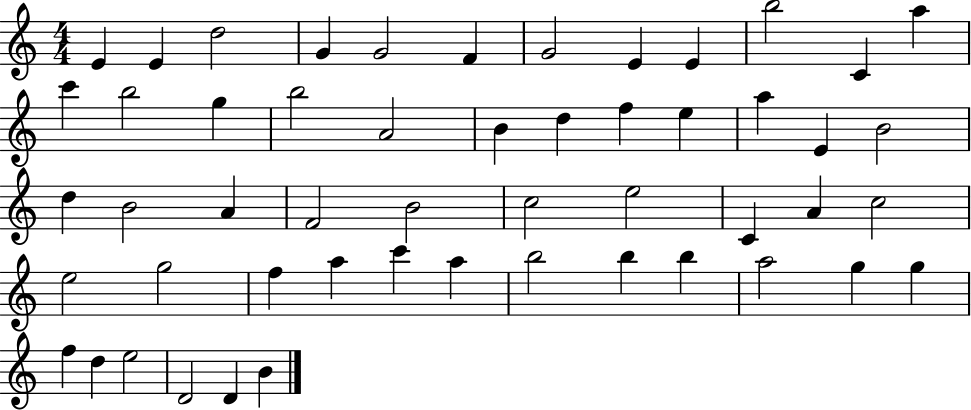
X:1
T:
M:4/4
L:1/8
K:C
E2 E2 d4 | G2 G4 F2 | G4 E2 E2 | b4 C2 a2 |
c'2 b4 g2 | b4 A4 | B2 d2 f2 e2 | a2 E2 B4 |
d2 B4 A2 | F4 B4 | c4 e4 | C2 A2 c4 |
e4 g4 | f2 a2 c'2 a2 | b4 b2 b2 | a4 g2 g2 |
f2 d2 e4 | D4 D2 B2 |]